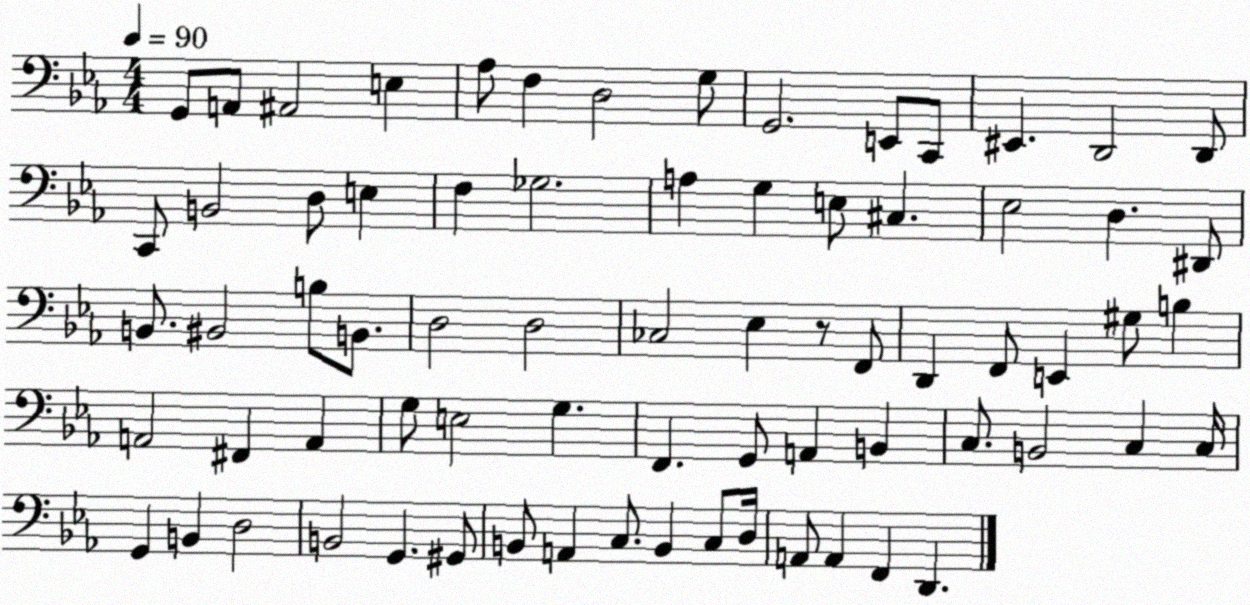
X:1
T:
M:4/4
L:1/8
Q:1/4=90
K:Eb clef=bass
G,, =A,, ^A,,4 =E,2 | A, F,2 D,4 G, | G,,6 =E,, C,, | ^E,,3 D,,4 D,, |
C,, =B,,4 D, =E,2 | F,2 _G,6 | =A,2 G,2 =E, ^C,3 | E,4 D,3 ^D,, |
=B,,3/2 ^B,,4 =B, =B,,3/2 | D,4 D,4 | _C,4 E,2 z F,, | D,,2 F,, =E,,2 ^G, =B,2 |
=A,,4 ^F,,2 =A,,2 | G, =E,4 G,3 | F,,3 G,, =A,,2 =B,,2 | C,3/2 =B,,4 C,2 C,/2 |
G,,2 =B,,2 D,4 | =B,,4 G,,3 ^G,, | =B,, =A,,2 C,3/2 =B,,2 C, D,/2 | =A,, =A,,2 F,,2 D,,3 |]